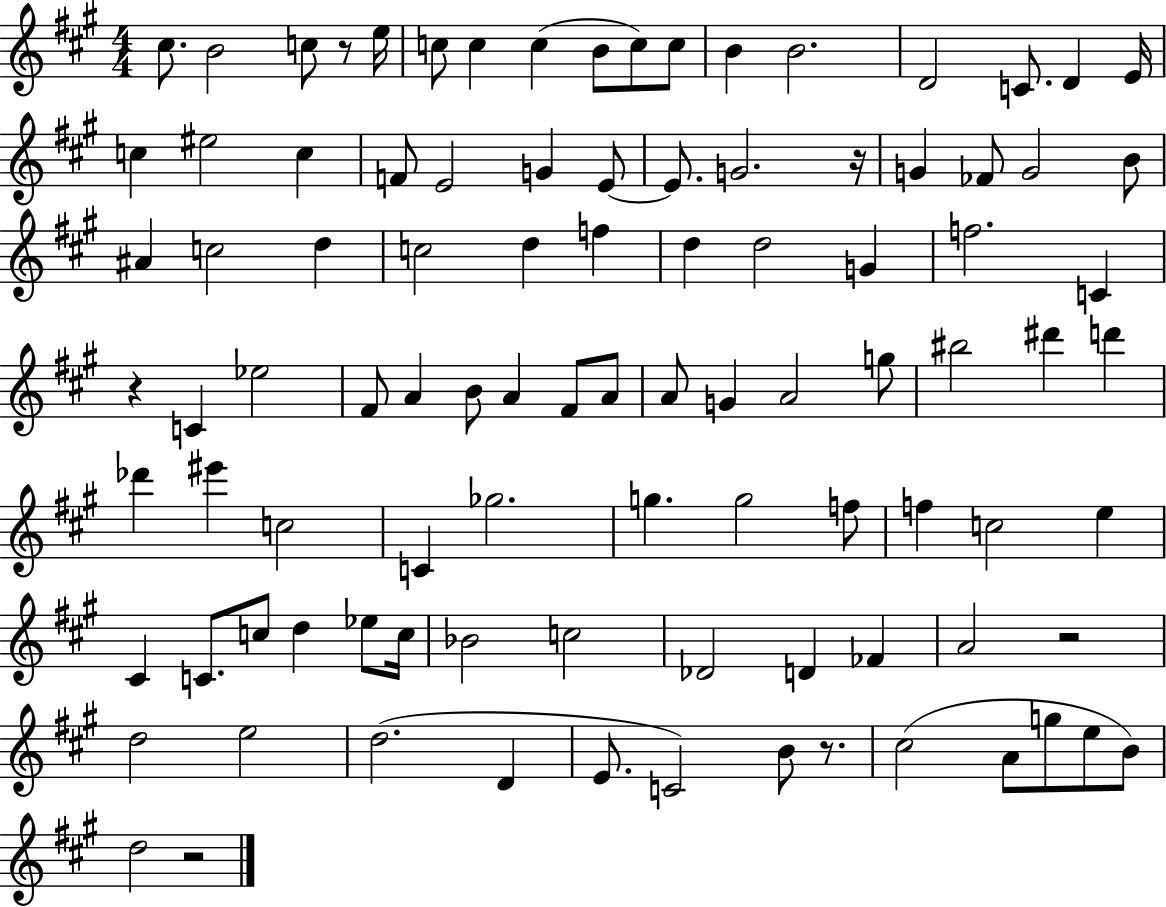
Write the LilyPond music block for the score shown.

{
  \clef treble
  \numericTimeSignature
  \time 4/4
  \key a \major
  cis''8. b'2 c''8 r8 e''16 | c''8 c''4 c''4( b'8 c''8) c''8 | b'4 b'2. | d'2 c'8. d'4 e'16 | \break c''4 eis''2 c''4 | f'8 e'2 g'4 e'8~ | e'8. g'2. r16 | g'4 fes'8 g'2 b'8 | \break ais'4 c''2 d''4 | c''2 d''4 f''4 | d''4 d''2 g'4 | f''2. c'4 | \break r4 c'4 ees''2 | fis'8 a'4 b'8 a'4 fis'8 a'8 | a'8 g'4 a'2 g''8 | bis''2 dis'''4 d'''4 | \break des'''4 eis'''4 c''2 | c'4 ges''2. | g''4. g''2 f''8 | f''4 c''2 e''4 | \break cis'4 c'8. c''8 d''4 ees''8 c''16 | bes'2 c''2 | des'2 d'4 fes'4 | a'2 r2 | \break d''2 e''2 | d''2.( d'4 | e'8. c'2) b'8 r8. | cis''2( a'8 g''8 e''8 b'8) | \break d''2 r2 | \bar "|."
}